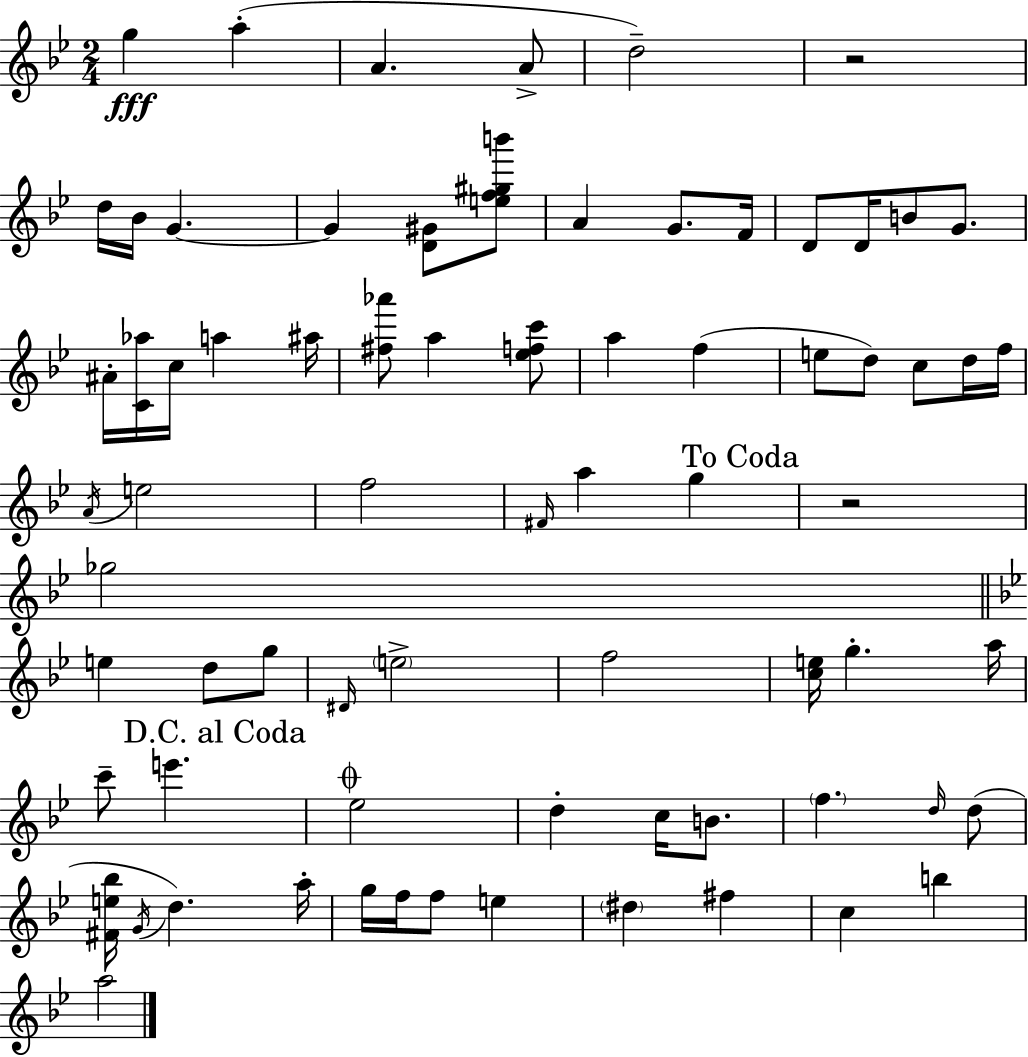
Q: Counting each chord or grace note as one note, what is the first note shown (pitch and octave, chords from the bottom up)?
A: G5